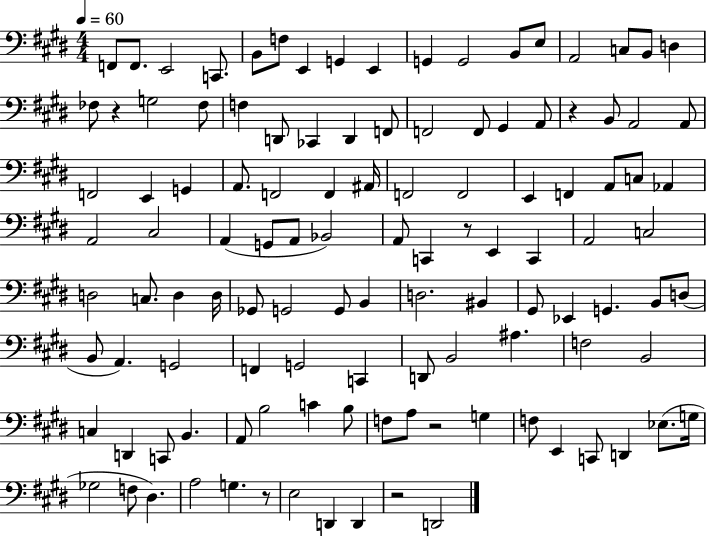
X:1
T:
M:4/4
L:1/8
Q:1/4=60
K:E clef=bass
=F,, =F,,3/2 E,,4 =C,,3/2 | B,, =F, E,,2 =G,,2 E,,2 | =G,,2 =G,,4 B,, E, | A,,4 =C, B,, =D,2 |
_F, z2 =G,4 _F, | =F,2 =D,, _C,,2 =D,,2 =F,, | =F,,4 =F,, G,,2 A,, | z2 B,, A,,4 A,, |
=F,,4 E,,2 =G,,2 | A,,3/2 =F,,4 =F,,2 ^A,,/2 | =F,,4 =F,,4 | E,,2 =F,,2 A,, =C, _A,,2 |
A,,4 C,4 | (A,,2 =G,, A,, _B,,4) | A,, =C,,2 z E,,2 =C,,2 | A,,4 =C,4 |
=D,4 =C,3/2 =D,2 =D,/2 | _G,, =G,,4 =G,, B,,2 | =D,6 ^B,,2 | G,, _E,,2 =G,,3 B,, (=D, |
B,, A,,3) =G,,4 | =F,,2 =G,,4 =C,,2 | =D,, B,,4 ^A,3 | =F,4 B,,4 |
=C,2 =D,,2 =C,, B,,3 | A,, B,4 =C2 B, | =F, A, z4 =G,2 | =F, E,,2 =C,, =D,,2 (_E,3/2 =G,/2 |
_G,4 =F, D,3) | A,4 =G,3 z | E,4 =D,,2 =D,,2 | z4 =D,,4 |]